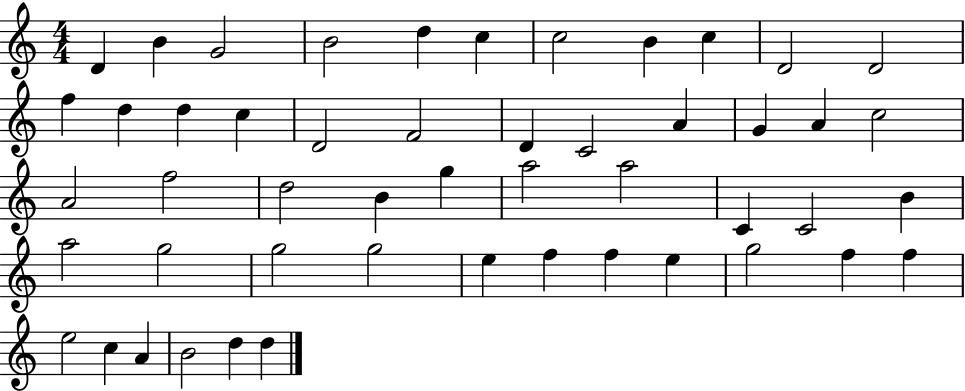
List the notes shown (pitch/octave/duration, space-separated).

D4/q B4/q G4/h B4/h D5/q C5/q C5/h B4/q C5/q D4/h D4/h F5/q D5/q D5/q C5/q D4/h F4/h D4/q C4/h A4/q G4/q A4/q C5/h A4/h F5/h D5/h B4/q G5/q A5/h A5/h C4/q C4/h B4/q A5/h G5/h G5/h G5/h E5/q F5/q F5/q E5/q G5/h F5/q F5/q E5/h C5/q A4/q B4/h D5/q D5/q